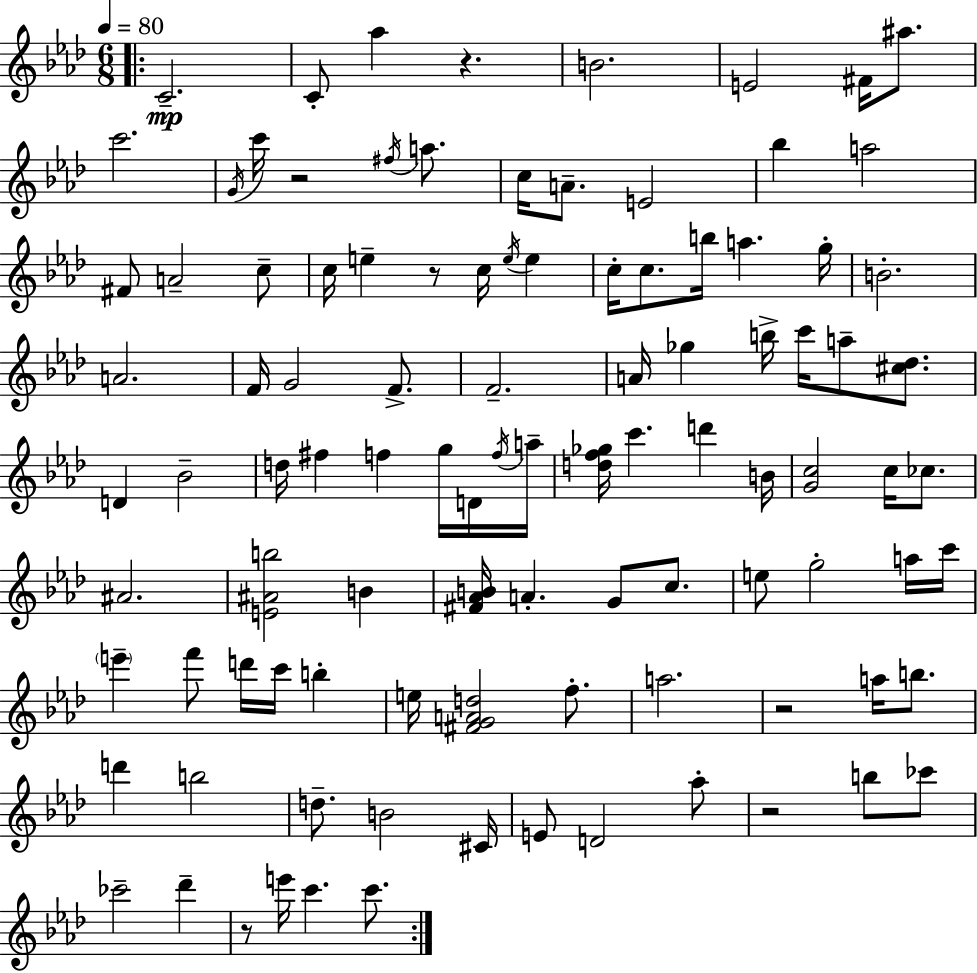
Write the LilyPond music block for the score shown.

{
  \clef treble
  \numericTimeSignature
  \time 6/8
  \key aes \major
  \tempo 4 = 80
  \repeat volta 2 { \bar ".|:" c'2.--\mp | c'8-. aes''4 r4. | b'2. | e'2 fis'16 ais''8. | \break c'''2. | \acciaccatura { g'16 } c'''16 r2 \acciaccatura { fis''16 } a''8. | c''16 a'8.-- e'2 | bes''4 a''2 | \break fis'8 a'2-- c''8-- | c''16 e''4-- r8 c''16 \acciaccatura { e''16 } e''4 | c''16-. c''8. b''16 a''4. g''16-. | b'2.-. | \break a'2. | f'16 g'2 f'8.-> | f'2.-- | a'16 ges''4 b''16-> c'''16 a''8-- <cis'' des''>8. | \break d'4 bes'2-- | d''16 fis''4 f''4 g''16 d'16 \acciaccatura { f''16 } a''16-- | <d'' f'' ges''>16 c'''4. d'''4 b'16 | <g' c''>2 c''16 ces''8. | \break ais'2. | <e' ais' b''>2 b'4 | <fis' aes' b'>16 a'4.-. g'8 c''8. | e''8 g''2-. a''16 c'''16 | \break \parenthesize e'''4-- f'''8 d'''16 c'''16 b''4-. | e''16 <fis' g' a' d''>2 f''8.-. | a''2. | r2 a''16 b''8. | \break d'''4 b''2 | d''8.-- b'2 cis'16 | e'8 d'2 aes''8-. | r2 b''8 ces'''8 | \break ces'''2-- des'''4-- | r8 e'''16 c'''4. c'''8. | }
}